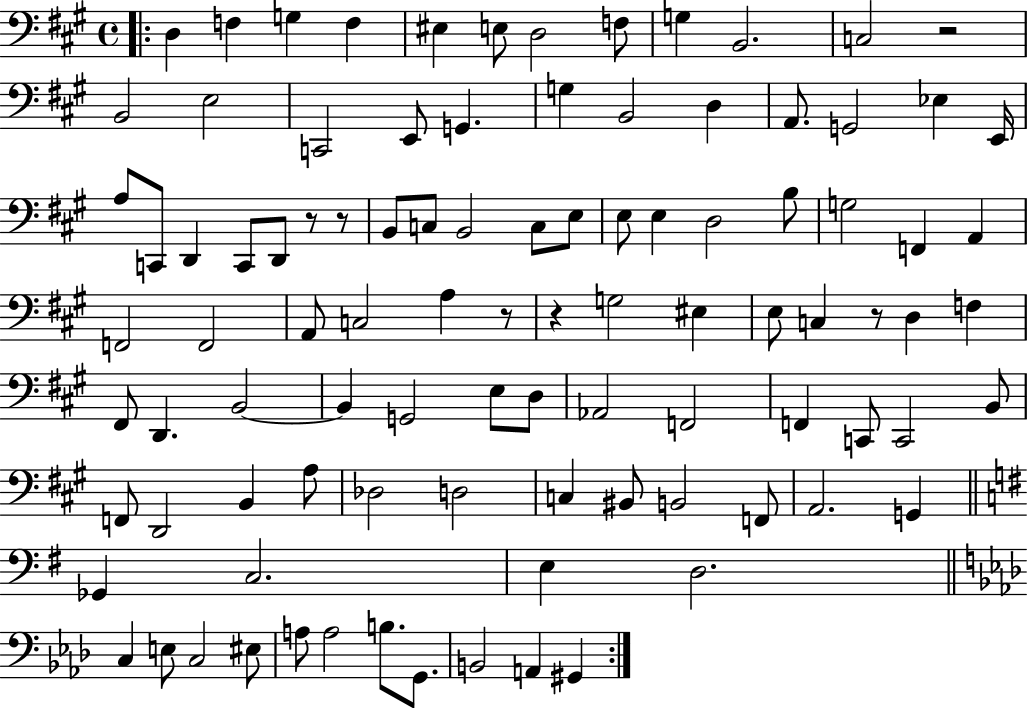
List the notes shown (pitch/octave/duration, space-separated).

D3/q F3/q G3/q F3/q E#3/q E3/e D3/h F3/e G3/q B2/h. C3/h R/h B2/h E3/h C2/h E2/e G2/q. G3/q B2/h D3/q A2/e. G2/h Eb3/q E2/s A3/e C2/e D2/q C2/e D2/e R/e R/e B2/e C3/e B2/h C3/e E3/e E3/e E3/q D3/h B3/e G3/h F2/q A2/q F2/h F2/h A2/e C3/h A3/q R/e R/q G3/h E#3/q E3/e C3/q R/e D3/q F3/q F#2/e D2/q. B2/h B2/q G2/h E3/e D3/e Ab2/h F2/h F2/q C2/e C2/h B2/e F2/e D2/h B2/q A3/e Db3/h D3/h C3/q B#2/e B2/h F2/e A2/h. G2/q Gb2/q C3/h. E3/q D3/h. C3/q E3/e C3/h E#3/e A3/e A3/h B3/e. G2/e. B2/h A2/q G#2/q